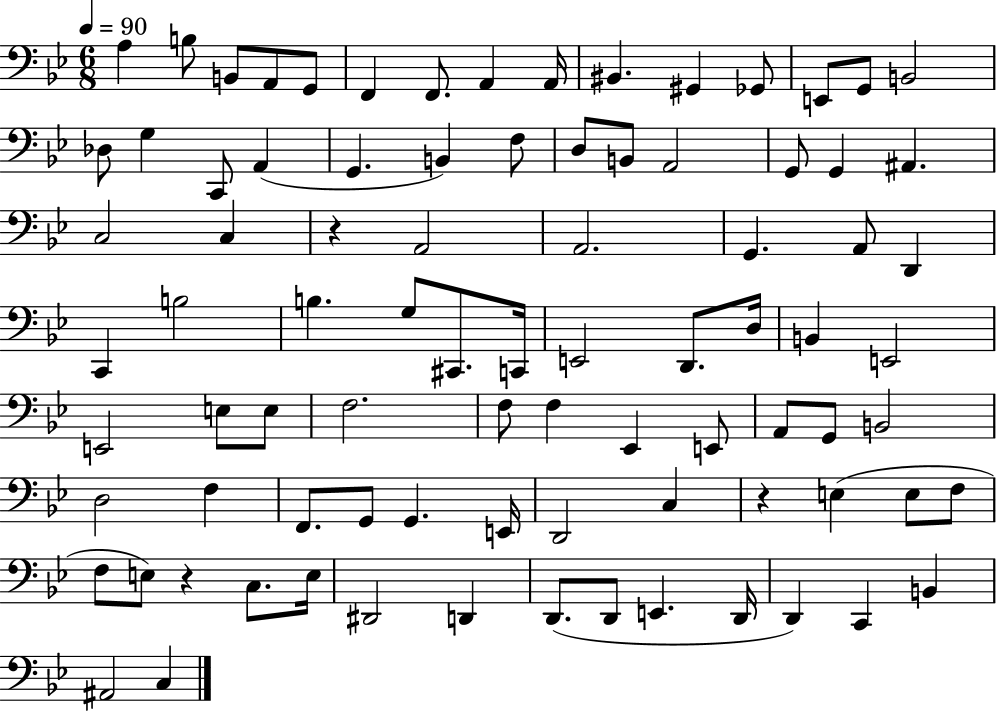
A3/q B3/e B2/e A2/e G2/e F2/q F2/e. A2/q A2/s B#2/q. G#2/q Gb2/e E2/e G2/e B2/h Db3/e G3/q C2/e A2/q G2/q. B2/q F3/e D3/e B2/e A2/h G2/e G2/q A#2/q. C3/h C3/q R/q A2/h A2/h. G2/q. A2/e D2/q C2/q B3/h B3/q. G3/e C#2/e. C2/s E2/h D2/e. D3/s B2/q E2/h E2/h E3/e E3/e F3/h. F3/e F3/q Eb2/q E2/e A2/e G2/e B2/h D3/h F3/q F2/e. G2/e G2/q. E2/s D2/h C3/q R/q E3/q E3/e F3/e F3/e E3/e R/q C3/e. E3/s D#2/h D2/q D2/e. D2/e E2/q. D2/s D2/q C2/q B2/q A#2/h C3/q